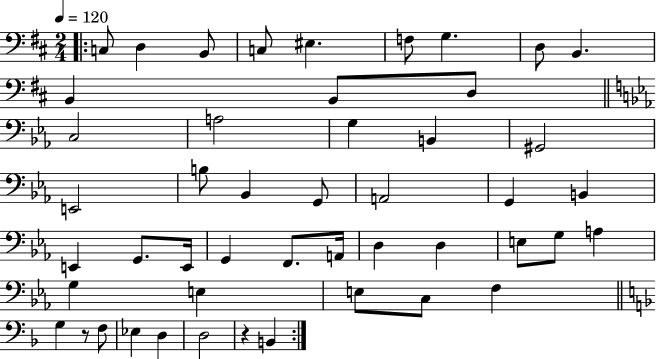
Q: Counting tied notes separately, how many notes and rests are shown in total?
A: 48